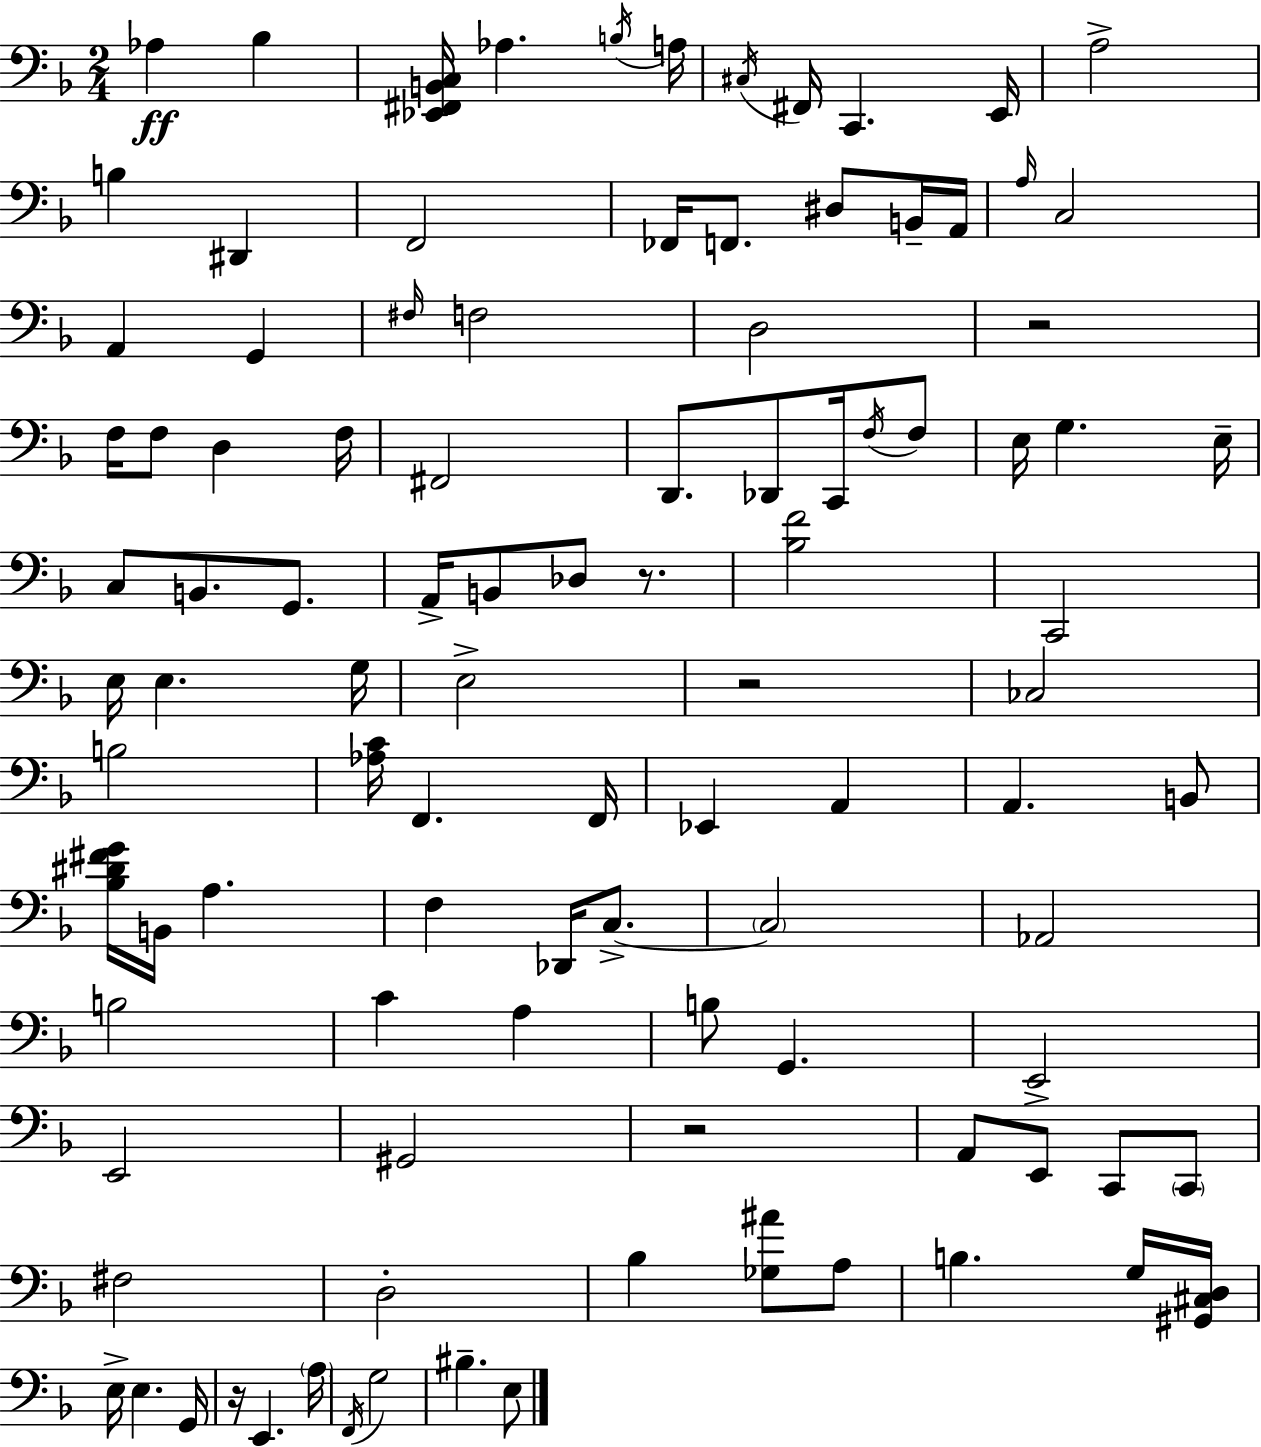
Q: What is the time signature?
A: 2/4